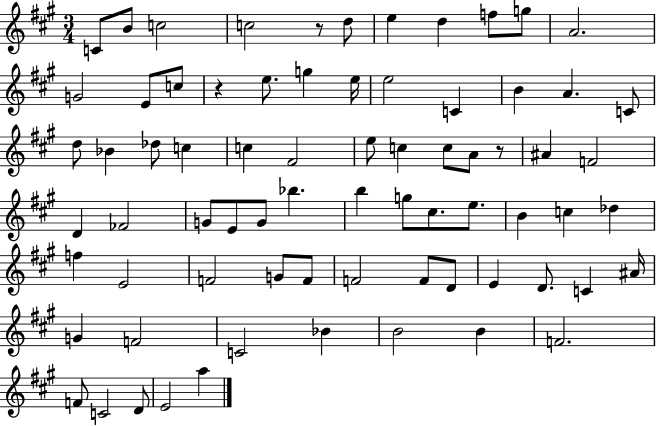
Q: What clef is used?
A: treble